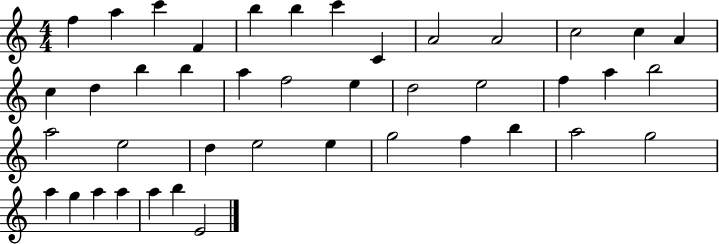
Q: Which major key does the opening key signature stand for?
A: C major